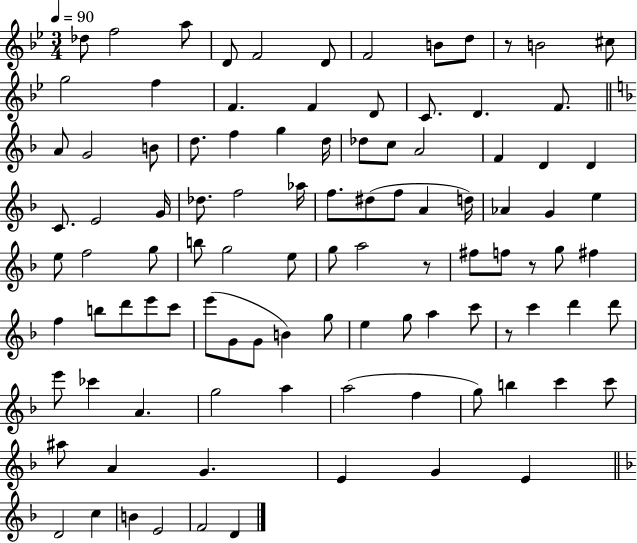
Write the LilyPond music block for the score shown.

{
  \clef treble
  \numericTimeSignature
  \time 3/4
  \key bes \major
  \tempo 4 = 90
  des''8 f''2 a''8 | d'8 f'2 d'8 | f'2 b'8 d''8 | r8 b'2 cis''8 | \break g''2 f''4 | f'4. f'4 d'8 | c'8. d'4. f'8. | \bar "||" \break \key f \major a'8 g'2 b'8 | d''8. f''4 g''4 d''16 | des''8 c''8 a'2 | f'4 d'4 d'4 | \break c'8. e'2 g'16 | des''8. f''2 aes''16 | f''8. dis''8( f''8 a'4 d''16) | aes'4 g'4 e''4 | \break e''8 f''2 g''8 | b''8 g''2 e''8 | g''8 a''2 r8 | fis''8 f''8 r8 g''8 fis''4 | \break f''4 b''8 d'''8 e'''8 c'''8 | e'''8( g'8 g'8 b'4) g''8 | e''4 g''8 a''4 c'''8 | r8 c'''4 d'''4 d'''8 | \break e'''8 ces'''4 a'4. | g''2 a''4 | a''2( f''4 | g''8) b''4 c'''4 c'''8 | \break ais''8 a'4 g'4. | e'4 g'4 e'4 | \bar "||" \break \key d \minor d'2 c''4 | b'4 e'2 | f'2 d'4 | \bar "|."
}